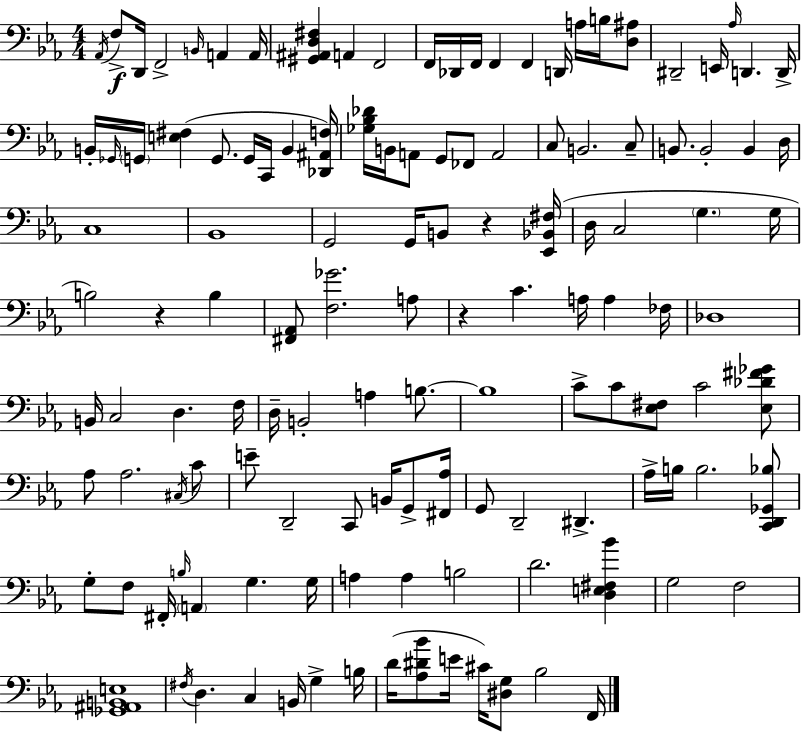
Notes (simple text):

{Ab2/s} F3/e D2/s F2/h {B2/s} A2/q A2/s [G#2,A#2,D3,F#3]/q A2/q F2/h F2/s Db2/s F2/s F2/q F2/q D2/s A3/s B3/s [D3,A#3]/e D#2/h E2/s {Ab3/s} D2/q. D2/s B2/s {Gb2/s} G2/s [E3,F#3]/q G2/e. G2/s C2/s B2/q [Db2,A#2,F3]/s [Gb3,Bb3,Db4]/s B2/s A2/e G2/e Fb2/e A2/h C3/e B2/h. C3/e B2/e. B2/h B2/q D3/s C3/w Bb2/w G2/h G2/s B2/e R/q [Eb2,Bb2,F#3]/s D3/s C3/h G3/q. G3/s B3/h R/q B3/q [F#2,Ab2]/e [F3,Gb4]/h. A3/e R/q C4/q. A3/s A3/q Fb3/s Db3/w B2/s C3/h D3/q. F3/s D3/s B2/h A3/q B3/e. B3/w C4/e C4/e [Eb3,F#3]/e C4/h [Eb3,Db4,F#4,Gb4]/e Ab3/e Ab3/h. {C#3/s} C4/e E4/e D2/h C2/e B2/s G2/e [F#2,Ab3]/s G2/e D2/h D#2/q. Ab3/s B3/s B3/h. [C2,D2,Gb2,Bb3]/e G3/e F3/e F#2/s {B3/s} A2/q G3/q. G3/s A3/q A3/q B3/h D4/h. [D3,E3,F#3,Bb4]/q G3/h F3/h [Gb2,A#2,B2,E3]/w {F#3/s} D3/q. C3/q B2/s G3/q B3/s D4/s [Ab3,D#4,Bb4]/e E4/s C#4/s [D#3,G3]/e Bb3/h F2/s